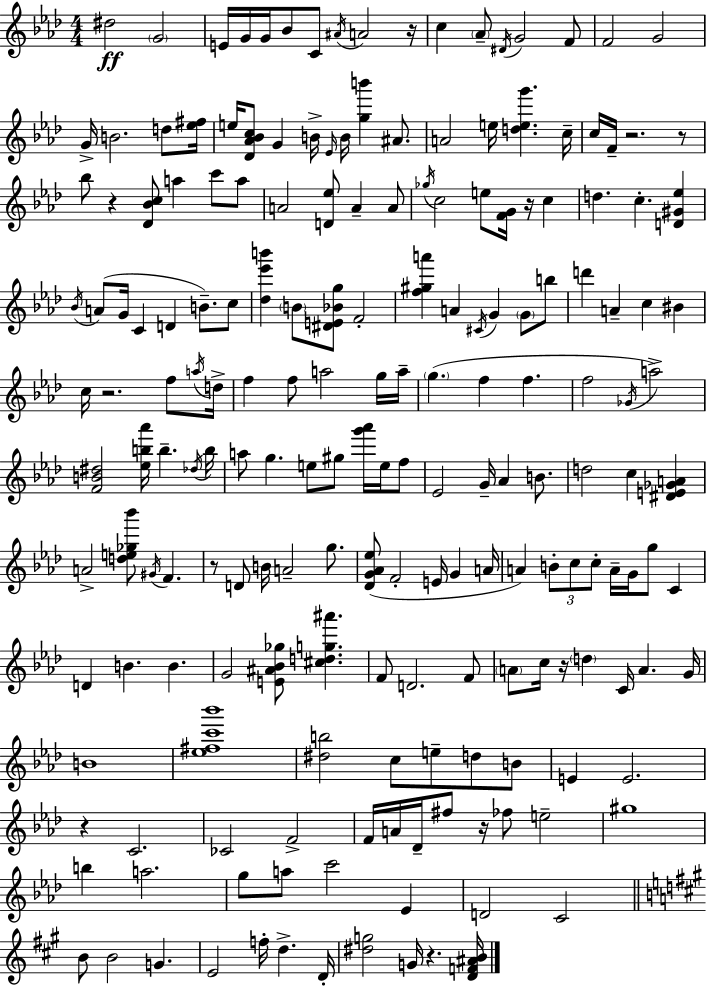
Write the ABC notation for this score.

X:1
T:
M:4/4
L:1/8
K:Fm
!ff!^d4 G4 | =E/2 G/2 G/2 B C {/^A/2} =A4 z/2 | c2 !tenuto!A {/^D/2} G4 F | F4 G4 |
!accent!G/2 =B6 =d [e^f]/2 | =e/2 [DABc] G2 !accent!=B/2 {_E/2} =B/2 [g=b']2 ^A3/2 | =A4 =e/2 [=d=eg']3 !tenuto!c/2 | c/2 !tenuto!F/2 z6 z |
b z2 [DBc] =a2 c' =a | =A4 [=De] !tenuto!=A2 =A | {/_g/2} c4 =e [F=G]/2 z/2 c2 | =d3 .c3 [=D^Ge]2 |
{/B/2} (=A G/2 C2 =D2 !tenuto!=B3/2) c | [de'=b']2 =B [^D=E_Bg] .F4 | [f^g=a']2 =A2 {/^C/2} =G2 =G =b | =d'2 !tenuto!=A2 c2 ^B2 |
c/2 z6 f {/=a/2} !accent!=d/2 | f2 f =a4 g/2 !tenuto!=a/2 | (g3 f2 f3 | f4 {/_G/2} !accent!=a4) |
[F=B^d]4 [e=ba']/2 !tenuto!=b3 {/_d/2} =b/2 | =a g3 =e ^g [=g'_a']/2 =e/2 f | E4 !tenuto!G/2 A2 =B3/2 | =d4 c2 [^D=E_G=A]2 |
!accent!=A4 [=d=e_gb'] {/^G/2} F3 | z =D =B/2 !tenuto!=A4 g3/2 | ([DGAe] .F4 =E/2 G2 =A/2 | =A2) (3.=B c .c !tenuto!=A/2 G/2 g C2 |
=D2 =B3 =B3 | G4 [=E^AB_g] [^c=d=g^a']3 | F =D6 F | =A c/2 z/2 =d2 C/2 =A3 G/2 |
=B8 | [e^fc'b']8 | [^d=b]4 c !tenuto!=e =d =B | =E2 =E6 |
z2 C6 | _C4 !accent!F4 | F/2 =A/2 !tenuto!D/2 ^f z/2 _f !tenuto!=e4 | ^g8 |
=b2 =a6 | g =a c'4 E2 | =D4 C4 ||
K:A
B B4 =G3 | E4 .=f/2 !accent!d3 .D/2 | [^d=g]4 =G/2 z3 [=D=F^AB]/2 |]